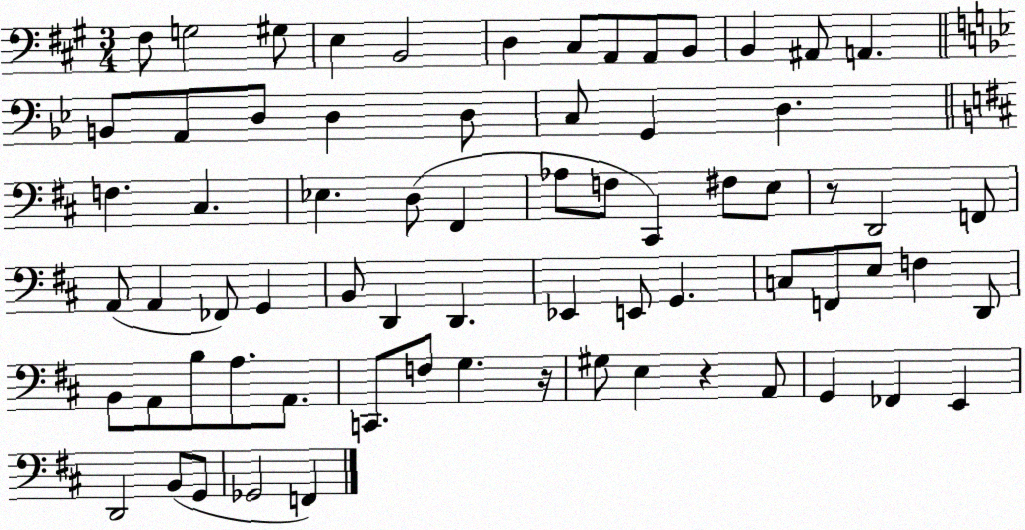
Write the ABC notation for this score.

X:1
T:
M:3/4
L:1/8
K:A clef=bass
F, =G,4 ^G, | E,2 B,,4 | D,2 C, A,, A,, B,, | B,,2 ^A,, =A,,3 ||
K:Bb clef=bass
=B,, A,, D, D,2 D, | C, G,,2 D,3 ||
K:D clef=bass
=F,3 C,3 | _E,3 (D, F,,2 | _A, =F, C,,2) ^F, E, | z D,,4 =F,, |
(A,, A,,2 _F,,) G,,2 | B,, D,,2 D,,3 | _E,,2 =E,, G,,3 | =C, =F,, E, =F,2 D,, |
B,, A,, B, A,3/2 A,,3/2 | =C,,3/2 =F, G,3 z/2 | ^G, E,2 z2 A,, | G,,2 _F,,2 E,,2 |
D,,4 (B,, G,, | _G,,4 =F,,2) |]